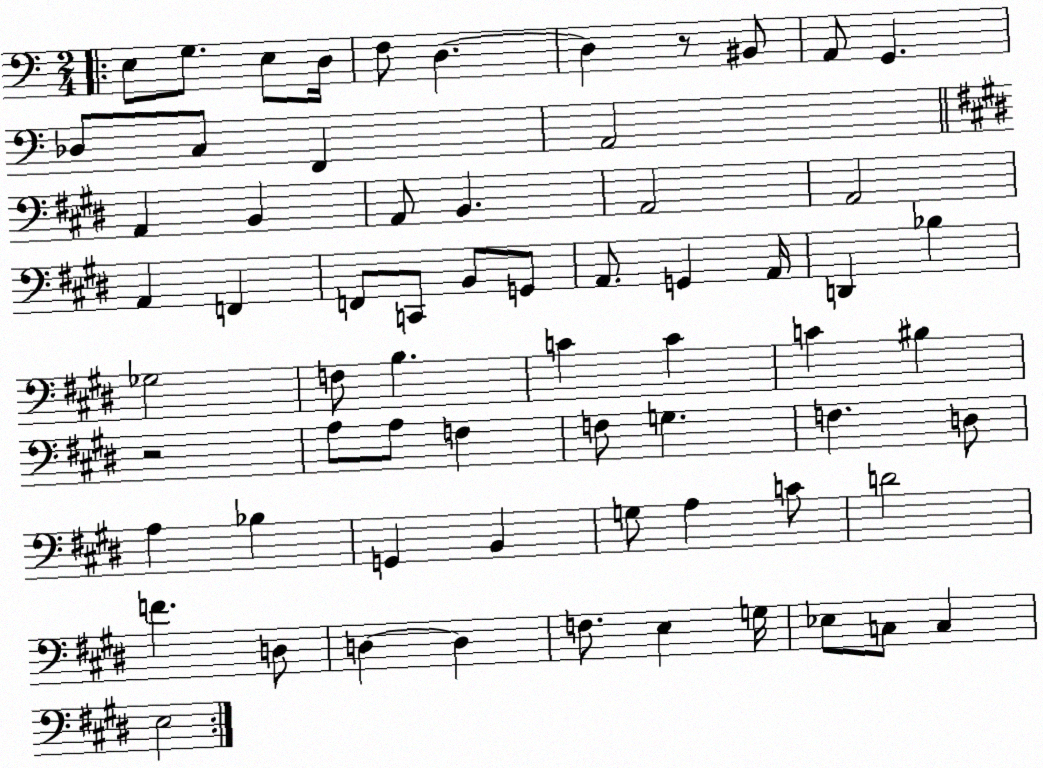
X:1
T:
M:2/4
L:1/8
K:C clef=bass
|: E, G,3/2 E, D,/2 | F, D,3- | D,2 z ^B,, | A,, G,,3 |
_D, C, F,,2 | A,,4 ||
K:E clef=bass
A,,2 B,,2 | A,, B,,3 | A,,4 | A,,4 |
A,,2 =F,,2 | =F,, =C,, B,, =G,, | A,,3/2 =G,,2 A,,/2 | =D,,2 _B,2 |
_G,4 | =F, B,3 | =C2 =C2 | =C2 ^B,2 |
z4 | A, A, =F,2 | =F, =G,3 | =F,3 =D, |
A,2 _B,2 | =G,,2 B,,2 | =G, A,2 =C | =D4 |
=F3 =D, | =D,2- =D,2 | =F,3/2 E,2 =G,/2 | _E, =C, =C,2 |
E,4 :|